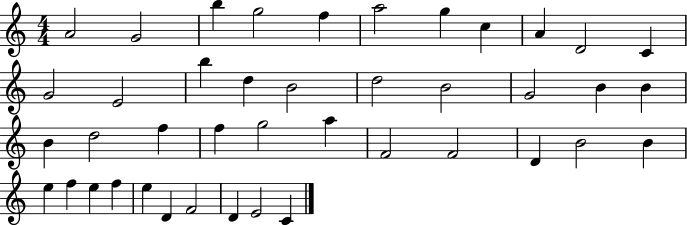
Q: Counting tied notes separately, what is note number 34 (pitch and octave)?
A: F5